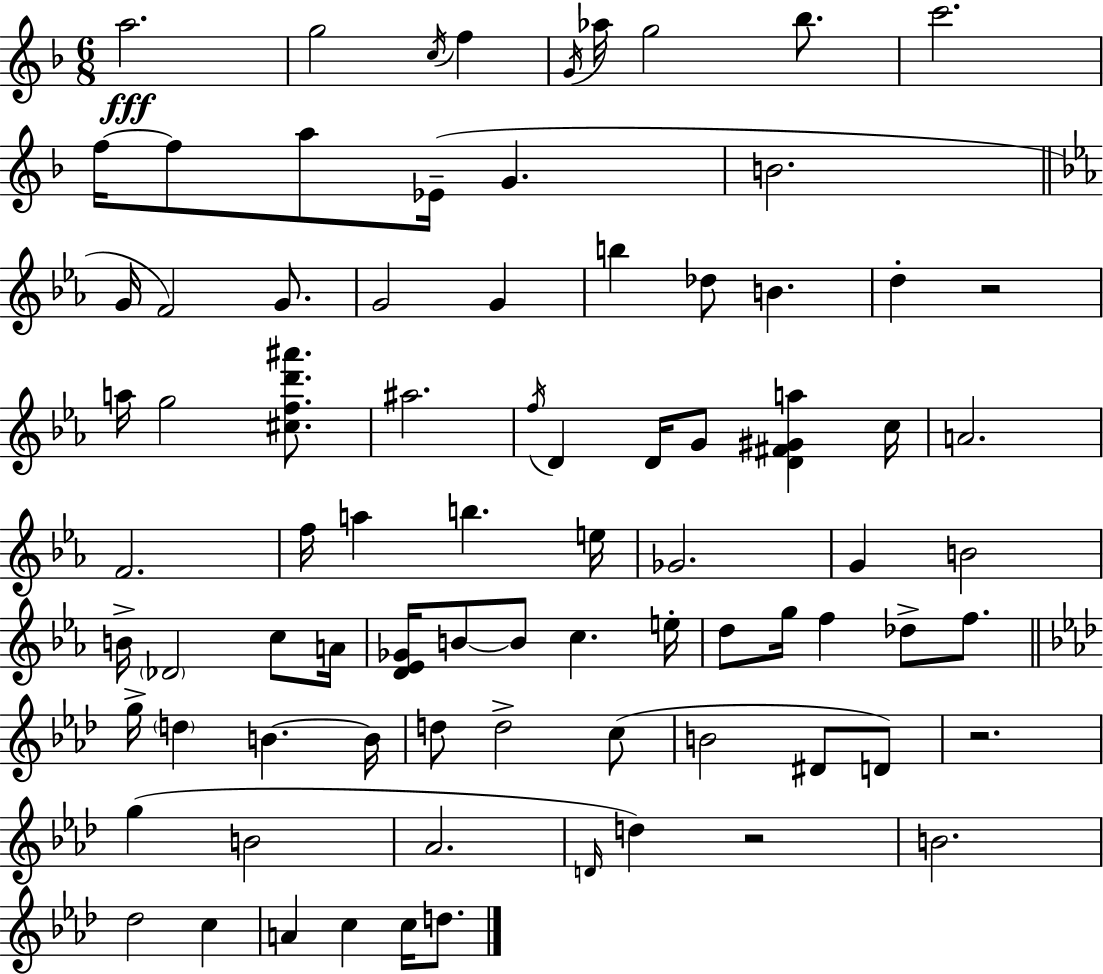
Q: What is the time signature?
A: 6/8